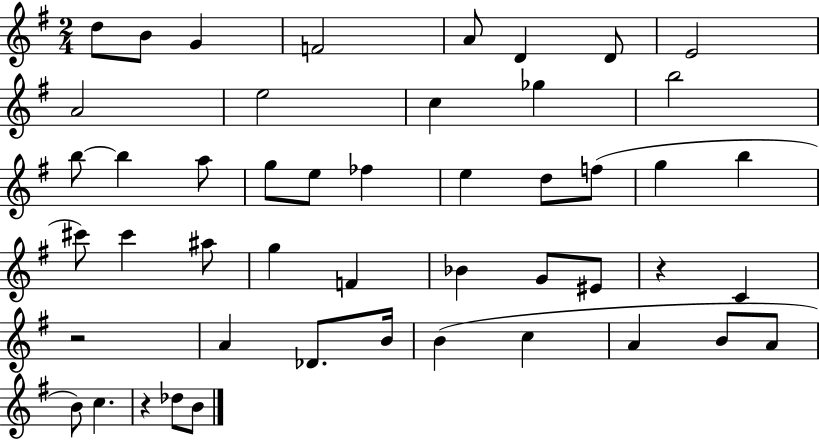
X:1
T:
M:2/4
L:1/8
K:G
d B G2 | =F4 | A D2 D | E4 |
A4 | e4 | c2 _g2 | b4 |
b- b2 a | g e _f2 | e2 d (=f | g2 b2 |
^c') ^c'2 ^a | g2 =F2 | _B2 G ^E | z2 C2 |
z4 | A2 _D3/2 B/2 | (B2 c2 | A2 B A |
B) c3 | z2 _d B |]